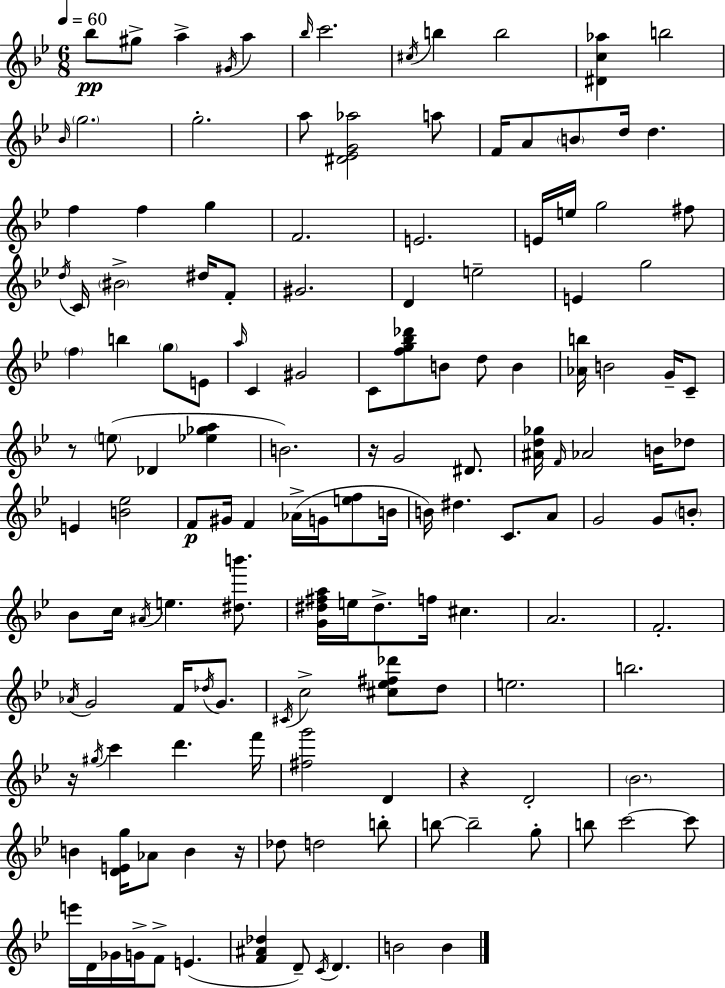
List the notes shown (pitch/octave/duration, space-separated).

Bb5/e G#5/e A5/q {G#4/s} A5/q {Bb5/s} C6/h. {C#5/s} B5/q B5/h [D#4,C5,Ab5]/q B5/h {Bb4/s} G5/h. G5/h. A5/e [D#4,Eb4,G4,Ab5]/h A5/e F4/s A4/e B4/e D5/s D5/q. F5/q F5/q G5/q F4/h. E4/h. E4/s E5/s G5/h F#5/e {D5/s} C4/s B#4/h D#5/s F4/e G#4/h. D4/q E5/h E4/q G5/h F5/q B5/q G5/e E4/e {A5/s} C4/q G#4/h C4/e [F5,G5,Bb5,Db6]/e B4/e D5/e B4/q [Ab4,B5]/s B4/h G4/s C4/e R/e E5/e Db4/q [Eb5,Gb5,A5]/q B4/h. R/s G4/h D#4/e. [A#4,D5,Gb5]/s {F4/s} Ab4/h B4/s Db5/e E4/q [B4,Eb5]/h F4/e G#4/s F4/q Ab4/s G4/s [E5,F5]/e B4/s B4/s D#5/q. C4/e. A4/e G4/h G4/e B4/e Bb4/e C5/s {A#4/s} E5/q. [D#5,B6]/e. [G4,D#5,F#5,A5]/s E5/s D#5/e. F5/s C#5/q. A4/h. F4/h. {Ab4/s} G4/h F4/s {Db5/s} G4/e. {C#4/s} C5/h [C#5,Eb5,F#5,Db6]/e D5/e E5/h. B5/h. R/s {G#5/s} C6/q D6/q. F6/s [F#5,G6]/h D4/q R/q D4/h Bb4/h. B4/q [D4,E4,G5]/s Ab4/e B4/q R/s Db5/e D5/h B5/e B5/e B5/h G5/e B5/e C6/h C6/e E6/s D4/s Gb4/s G4/s F4/e E4/q. [F4,A#4,Db5]/q D4/e {C4/s} D4/q. B4/h B4/q